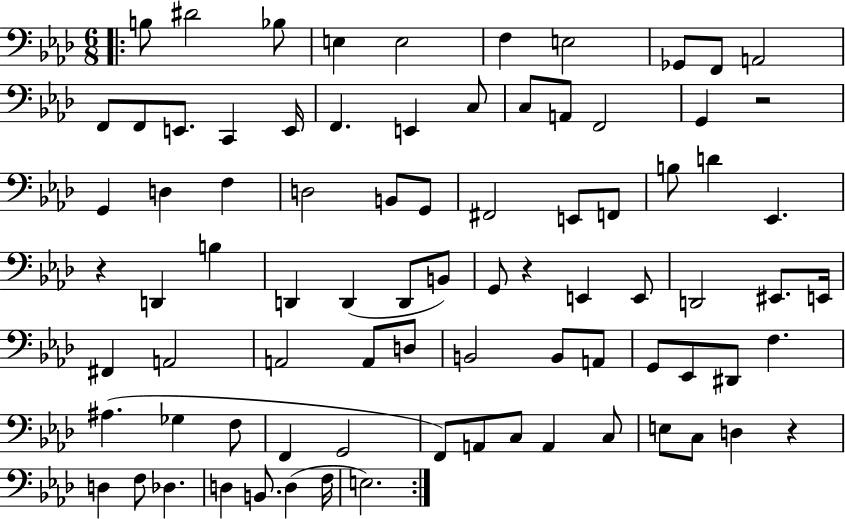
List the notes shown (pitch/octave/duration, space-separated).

B3/e D#4/h Bb3/e E3/q E3/h F3/q E3/h Gb2/e F2/e A2/h F2/e F2/e E2/e. C2/q E2/s F2/q. E2/q C3/e C3/e A2/e F2/h G2/q R/h G2/q D3/q F3/q D3/h B2/e G2/e F#2/h E2/e F2/e B3/e D4/q Eb2/q. R/q D2/q B3/q D2/q D2/q D2/e B2/e G2/e R/q E2/q E2/e D2/h E#2/e. E2/s F#2/q A2/h A2/h A2/e D3/e B2/h B2/e A2/e G2/e Eb2/e D#2/e F3/q. A#3/q. Gb3/q F3/e F2/q G2/h F2/e A2/e C3/e A2/q C3/e E3/e C3/e D3/q R/q D3/q F3/e Db3/q. D3/q B2/e. D3/q F3/s E3/h.